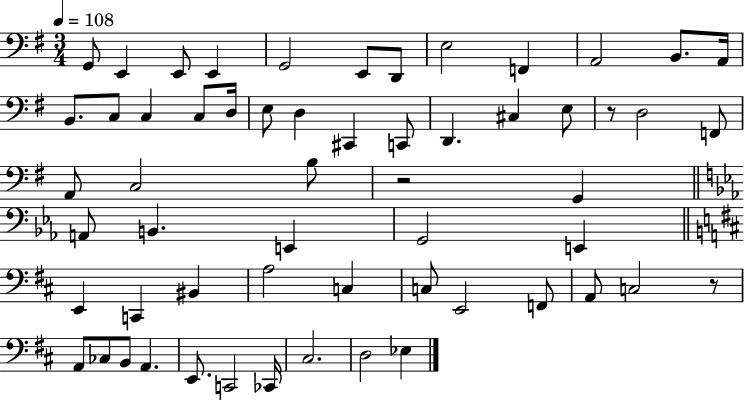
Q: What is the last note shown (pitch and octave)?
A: Eb3